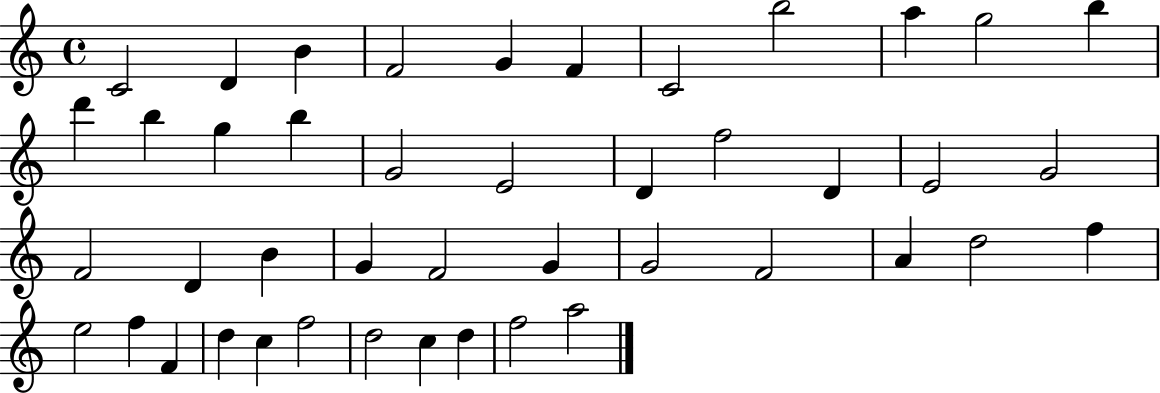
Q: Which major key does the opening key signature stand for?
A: C major